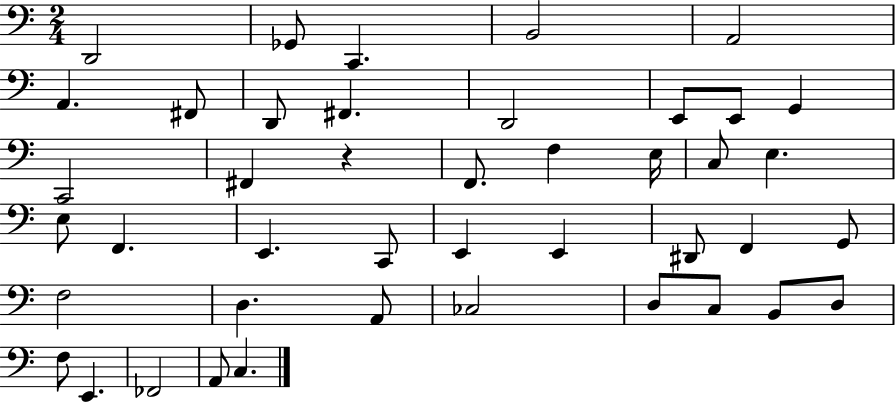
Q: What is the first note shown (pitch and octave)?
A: D2